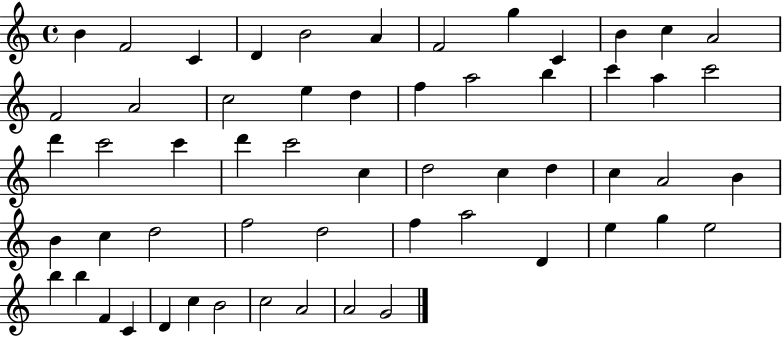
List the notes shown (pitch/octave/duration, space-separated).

B4/q F4/h C4/q D4/q B4/h A4/q F4/h G5/q C4/q B4/q C5/q A4/h F4/h A4/h C5/h E5/q D5/q F5/q A5/h B5/q C6/q A5/q C6/h D6/q C6/h C6/q D6/q C6/h C5/q D5/h C5/q D5/q C5/q A4/h B4/q B4/q C5/q D5/h F5/h D5/h F5/q A5/h D4/q E5/q G5/q E5/h B5/q B5/q F4/q C4/q D4/q C5/q B4/h C5/h A4/h A4/h G4/h